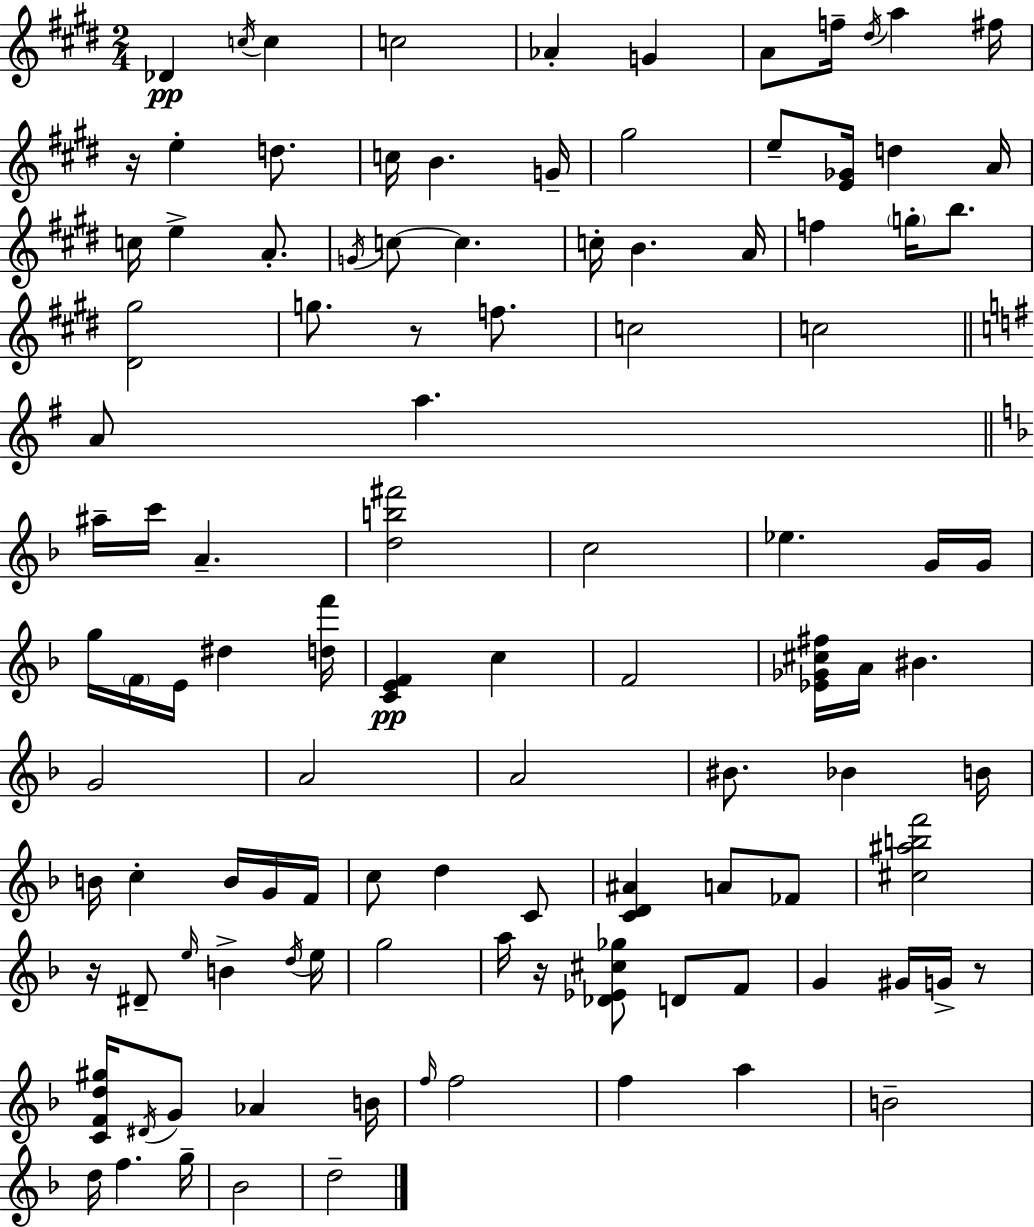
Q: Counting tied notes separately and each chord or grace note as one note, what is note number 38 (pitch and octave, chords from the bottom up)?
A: C5